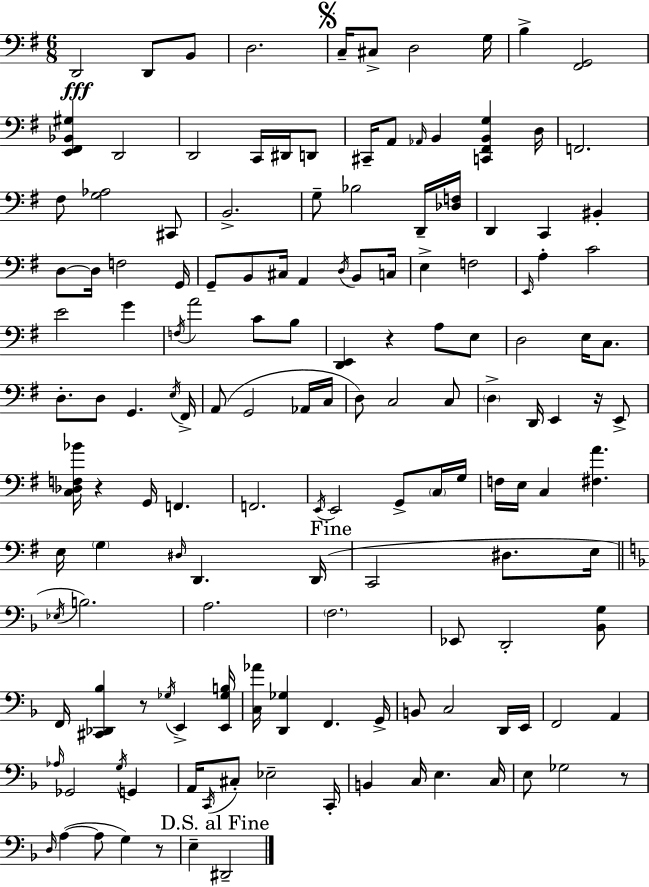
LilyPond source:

{
  \clef bass
  \numericTimeSignature
  \time 6/8
  \key g \major
  d,2\fff d,8 b,8 | d2. | \mark \markup { \musicglyph "scripts.segno" } c16-- cis8-> d2 g16 | b4-> <fis, g,>2 | \break <e, fis, bes, gis>4 d,2 | d,2 c,16 dis,16 d,8 | cis,16-- a,8 \grace { aes,16 } b,4 <c, fis, b, g>4 d16 | f,2. | \break fis8 <g aes>2 cis,8 | b,2.-> | g8-- bes2 d,16-- <des f>16 | d,4 c,4 bis,4-. | \break d8~ d16 f2 g,16 | g,8-- b,8 cis16 a,4 \acciaccatura { d16 } b,8 c16 | e4-> f2 | \grace { e,16 } a4-. c'2 | \break e'2 g'4 | \acciaccatura { f16 } a'2 c'8 b8 | <d, e,>4 r4 a8 e8 | d2 e16 c8. | \break d8.-. d8 g,4. \acciaccatura { e16 } fis,16-> | a,8( g,2 aes,16 c16 | d8) c2 c8 | \parenthesize d4-> d,16 e,4 r16 e,8-> | \break <c des f bes'>16 r4 g,16 f,4. | f,2. | \acciaccatura { e,16 } e,2 g,8-> \parenthesize c16 g16 | f16 e16 c4 <fis a'>4. | \break e16 \parenthesize g4 \grace { dis16 } d,4. d,16( | \once \override Score.RehearsalMark.break-visibility = #begin-of-line-invisible \once \override Score.RehearsalMark.self-alignment-X = #RIGHT \mark "Fine" c,2 dis8. e16 | \bar "||" \break \key f \major \acciaccatura { ees16 } b2.) | a2. | \parenthesize f2. | ees,8 d,2-. <bes, g>8 | \break f,16 <cis, des, bes>4 r8 \acciaccatura { ges16 } e,4-> <e, ges b>16 | <c aes'>16 <d, ges>4 f,4. g,16-> | b,8 c2 d,16 e,16 | f,2 a,4 | \break \grace { aes16 } ges,2 \acciaccatura { g16 } g,4 | a,16 \acciaccatura { c,16 } cis8-. ees2-- c,16-. | b,4 c16 e4. c16 | e8 ges2 r8 | \break \grace { d16 }( a4~ a8 g4) r8 | e4-- dis,2-- | \once \override Score.RehearsalMark.break-visibility = #begin-of-line-invisible \once \override Score.RehearsalMark.self-alignment-X = #RIGHT \mark "D.S. al Fine" \bar "|."
}